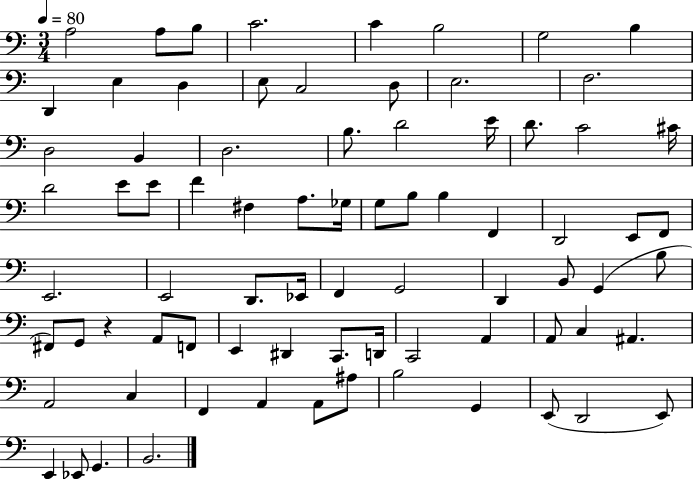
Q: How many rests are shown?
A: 1